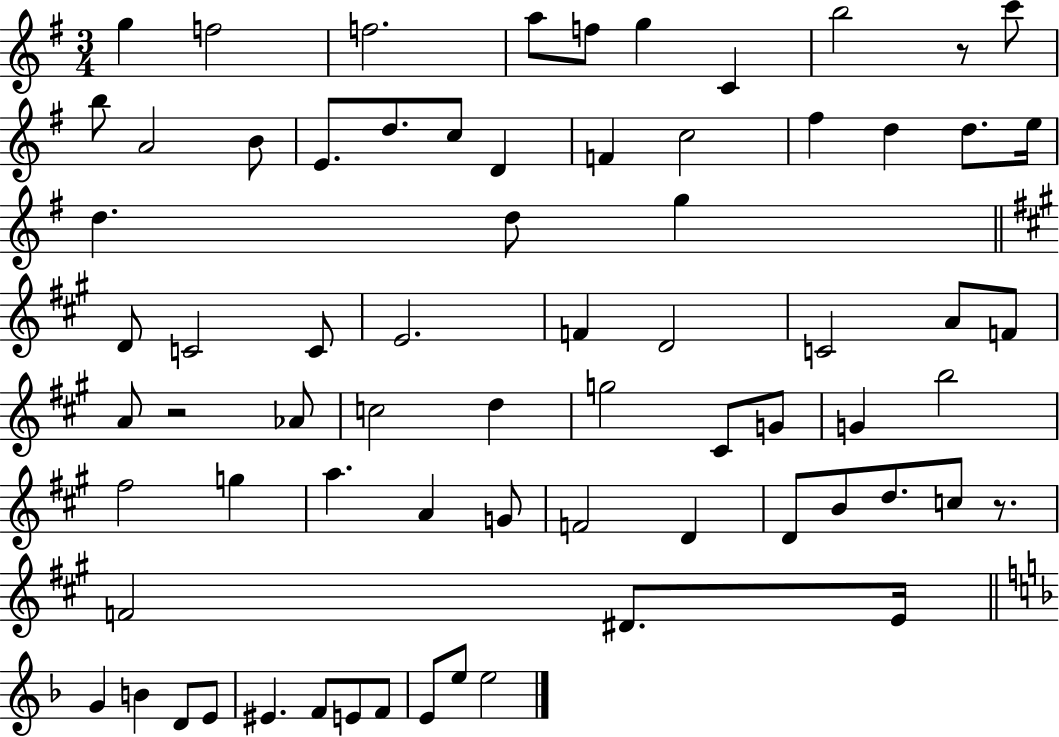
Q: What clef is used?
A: treble